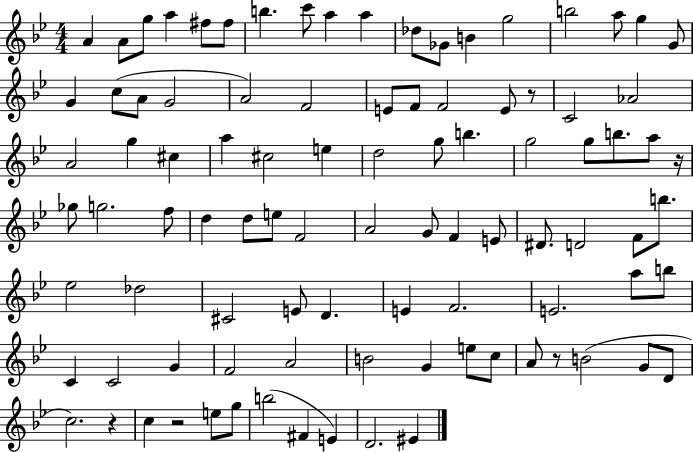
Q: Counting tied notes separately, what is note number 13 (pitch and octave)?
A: B4